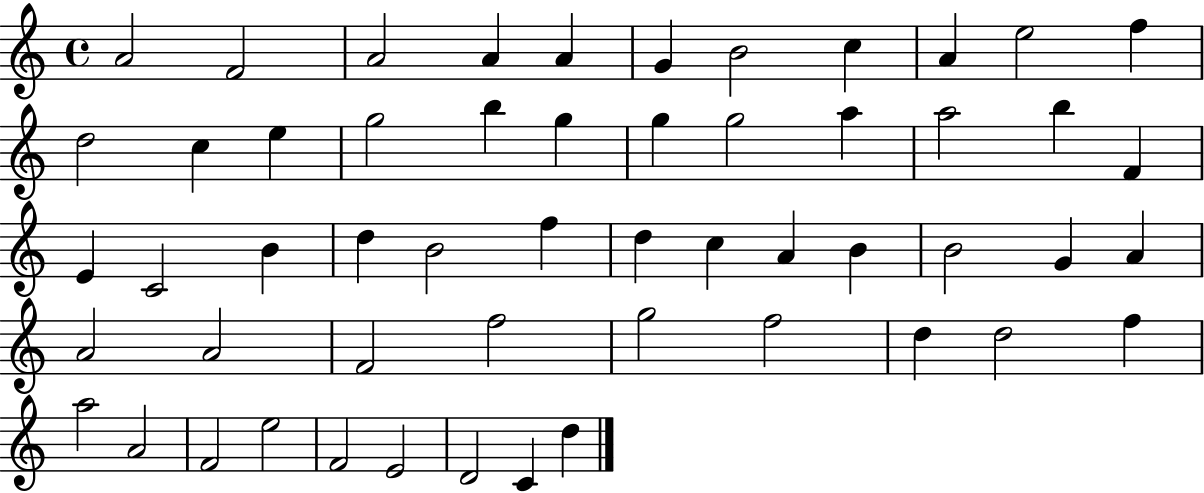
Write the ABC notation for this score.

X:1
T:
M:C
L:1/8
K:C
A4 F4 | A4 A2 A2 | G2 B4 c2 | A2 e4 f2 |
d4 c2 e2 | g4 b2 g2 | g2 g4 a2 | a4 b2 F2 |
E2 C4 B2 | d2 B4 f2 | d2 c2 A2 B2 | B4 G2 A2 |
A4 A4 | F4 f4 | g4 f4 | d2 d4 f2 |
a4 A4 | F4 e4 | F4 E4 | D4 C2 d2 |]